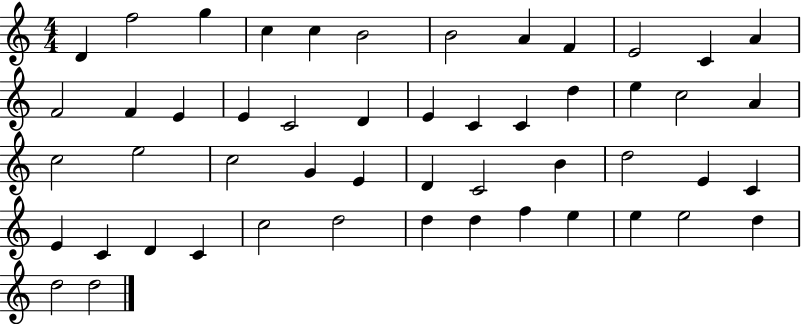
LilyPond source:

{
  \clef treble
  \numericTimeSignature
  \time 4/4
  \key c \major
  d'4 f''2 g''4 | c''4 c''4 b'2 | b'2 a'4 f'4 | e'2 c'4 a'4 | \break f'2 f'4 e'4 | e'4 c'2 d'4 | e'4 c'4 c'4 d''4 | e''4 c''2 a'4 | \break c''2 e''2 | c''2 g'4 e'4 | d'4 c'2 b'4 | d''2 e'4 c'4 | \break e'4 c'4 d'4 c'4 | c''2 d''2 | d''4 d''4 f''4 e''4 | e''4 e''2 d''4 | \break d''2 d''2 | \bar "|."
}